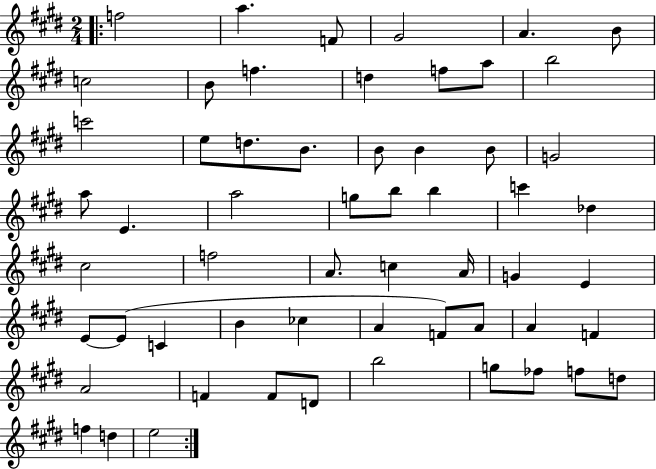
F5/h A5/q. F4/e G#4/h A4/q. B4/e C5/h B4/e F5/q. D5/q F5/e A5/e B5/h C6/h E5/e D5/e. B4/e. B4/e B4/q B4/e G4/h A5/e E4/q. A5/h G5/e B5/e B5/q C6/q Db5/q C#5/h F5/h A4/e. C5/q A4/s G4/q E4/q E4/e E4/e C4/q B4/q Cb5/q A4/q F4/e A4/e A4/q F4/q A4/h F4/q F4/e D4/e B5/h G5/e Fb5/e F5/e D5/e F5/q D5/q E5/h